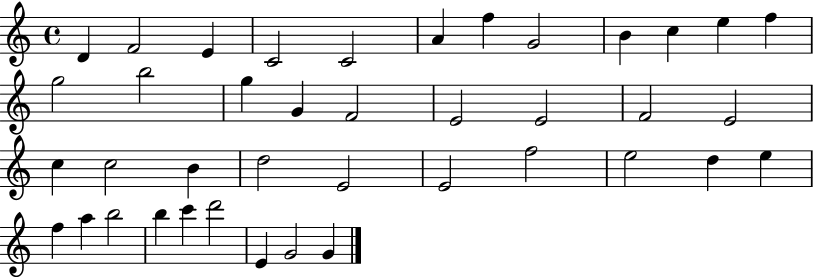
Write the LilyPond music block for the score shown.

{
  \clef treble
  \time 4/4
  \defaultTimeSignature
  \key c \major
  d'4 f'2 e'4 | c'2 c'2 | a'4 f''4 g'2 | b'4 c''4 e''4 f''4 | \break g''2 b''2 | g''4 g'4 f'2 | e'2 e'2 | f'2 e'2 | \break c''4 c''2 b'4 | d''2 e'2 | e'2 f''2 | e''2 d''4 e''4 | \break f''4 a''4 b''2 | b''4 c'''4 d'''2 | e'4 g'2 g'4 | \bar "|."
}